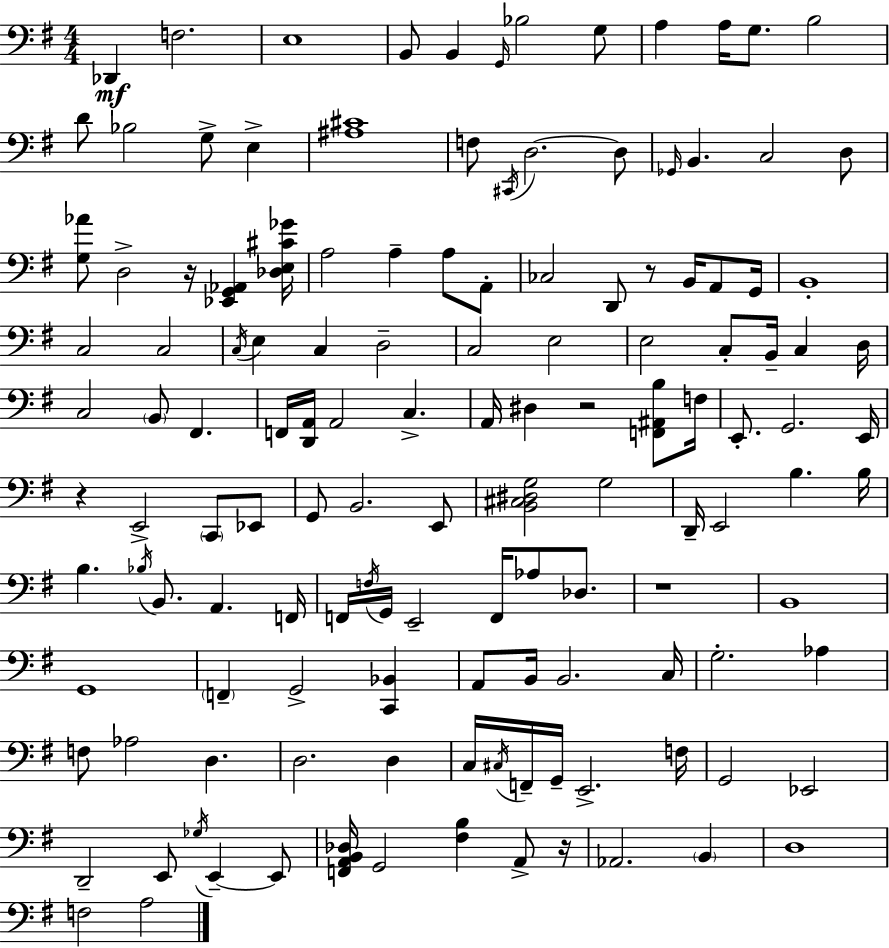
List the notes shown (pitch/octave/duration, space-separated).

Db2/q F3/h. E3/w B2/e B2/q {G2/s} Bb3/h G3/e A3/q A3/s G3/e. B3/h D4/e Bb3/h G3/e E3/q [A#3,C#4]/w F3/e {C#2/s} D3/h. D3/e {Gb2/s} B2/q. C3/h D3/e [G3,Ab4]/e D3/h R/s [Eb2,G2,Ab2]/q [Db3,E3,C#4,Gb4]/s A3/h A3/q A3/e A2/e Cb3/h D2/e R/e B2/s A2/e G2/s B2/w C3/h C3/h {C3/s} E3/q C3/q D3/h C3/h E3/h E3/h C3/e B2/s C3/q D3/s C3/h B2/e F#2/q. F2/s [D2,A2]/s A2/h C3/q. A2/s D#3/q R/h [F2,A#2,B3]/e F3/s E2/e. G2/h. E2/s R/q E2/h C2/e Eb2/e G2/e B2/h. E2/e [B2,C#3,D#3,G3]/h G3/h D2/s E2/h B3/q. B3/s B3/q. {Bb3/s} B2/e. A2/q. F2/s F2/s {F3/s} G2/s E2/h F2/s Ab3/e Db3/e. R/w B2/w G2/w F2/q G2/h [C2,Bb2]/q A2/e B2/s B2/h. C3/s G3/h. Ab3/q F3/e Ab3/h D3/q. D3/h. D3/q C3/s {C#3/s} F2/s G2/s E2/h. F3/s G2/h Eb2/h D2/h E2/e {Gb3/s} E2/q E2/e [F2,A2,B2,Db3]/s G2/h [F#3,B3]/q A2/e R/s Ab2/h. B2/q D3/w F3/h A3/h